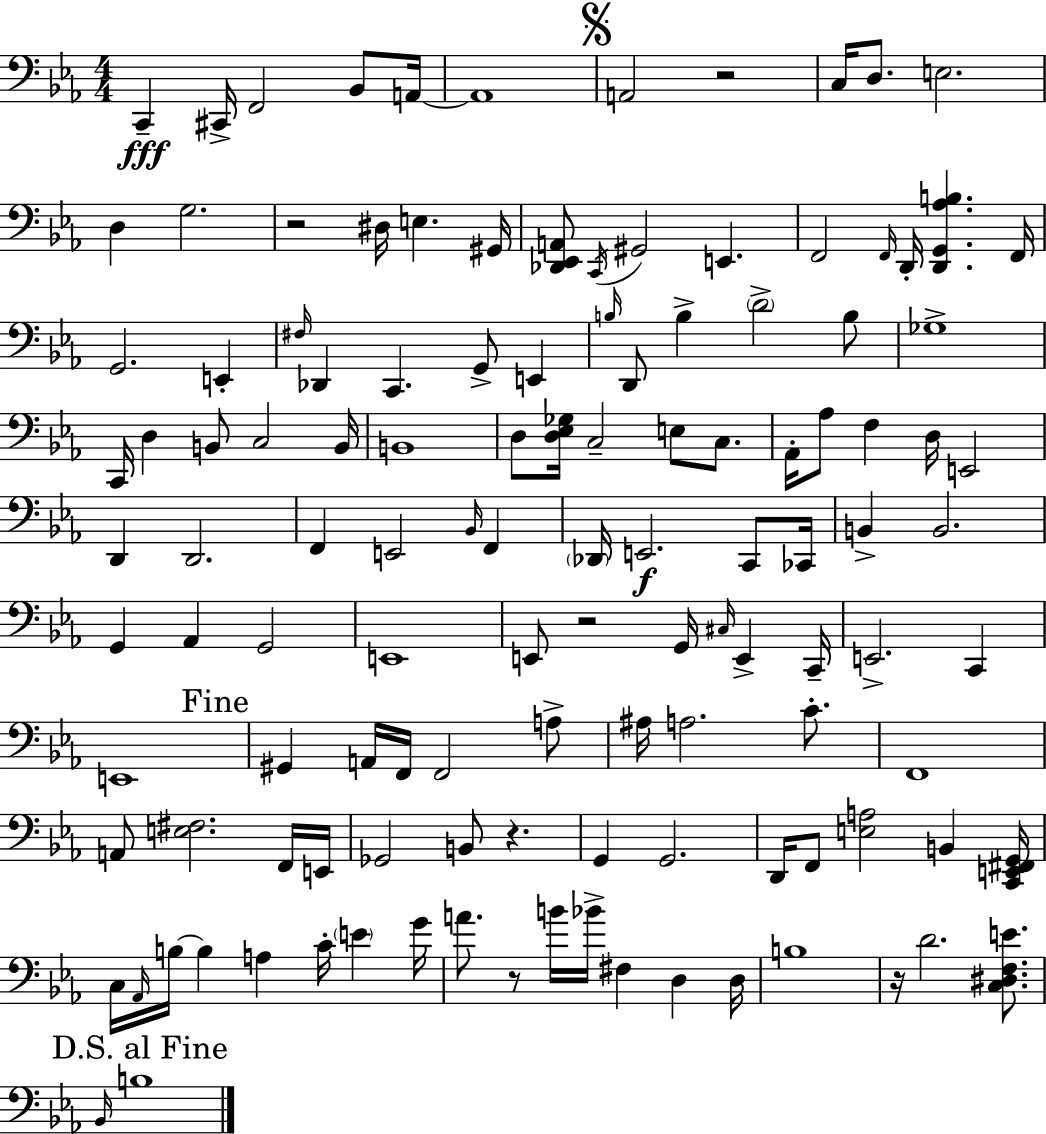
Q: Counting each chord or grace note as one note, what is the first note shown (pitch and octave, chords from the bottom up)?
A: C2